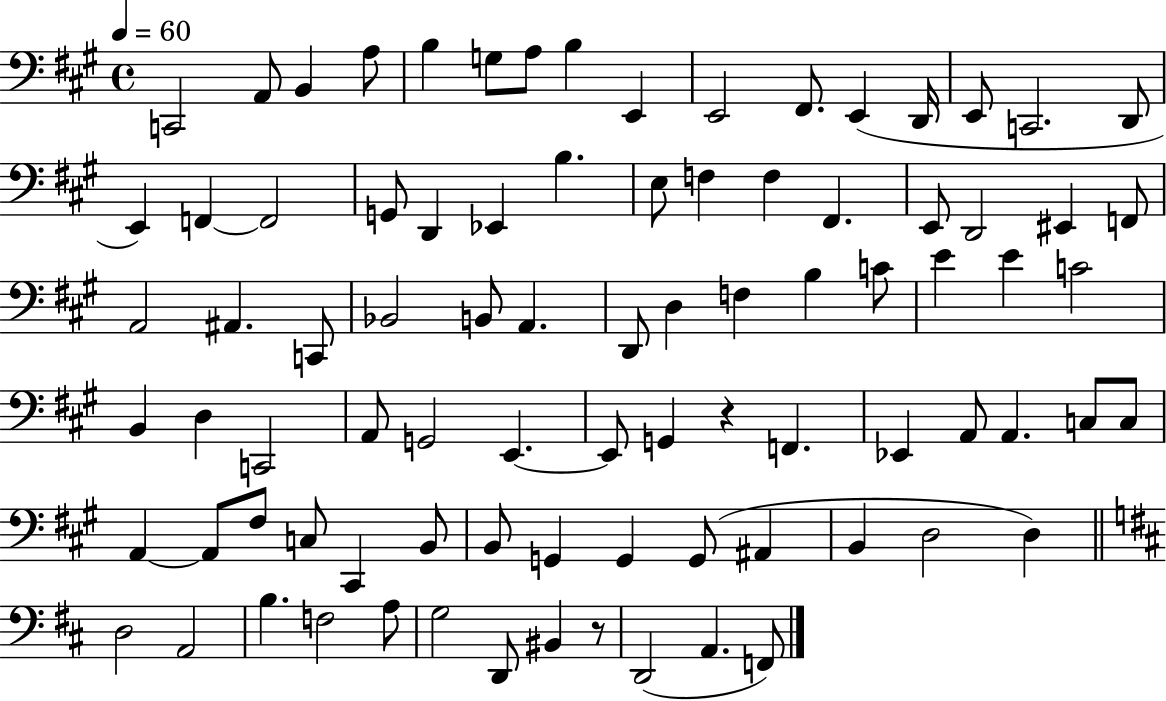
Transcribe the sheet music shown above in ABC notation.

X:1
T:
M:C
L:1/8
Q:1/4=60
K:A clef=bass
=C,,4 A,, B,,2 A, | B,2 =G, A, B,2 E,,2 | E,,4 F,,3/2 (E,,2 D,,/2 | E,, =C,,6 D,, |
E,,2) =F,,2- =F,,4 | =G,, D,,2 _E,,2 B,3 | E, =F,2 =F,2 ^F,,3 | E,, D,,4 ^E,,2 =F,, |
A,,4 ^A,,3 =C,, | _B,,4 =B,, A,,3 | D,, D,2 =F,2 B,2 =C | E2 E2 =C4 |
B,,2 D,2 =C,,4 | A,, =G,,4 E,,3- | E,, =G,,2 z2 =F,,3 | _E,,2 A,, A,,3 =C, =C, |
A,,2- A,, F, =C, ^C,,2 B,, | B,, =G,,2 =G,,2 (=G,, ^A,,2 | B,,2 D,4 D,2) ||
K:D clef=bass
D,4 A,,4 | B,3 =F,4 A, | G,4 D,, ^B,,2 z | (D,,4 A,,3 =F,,) |]